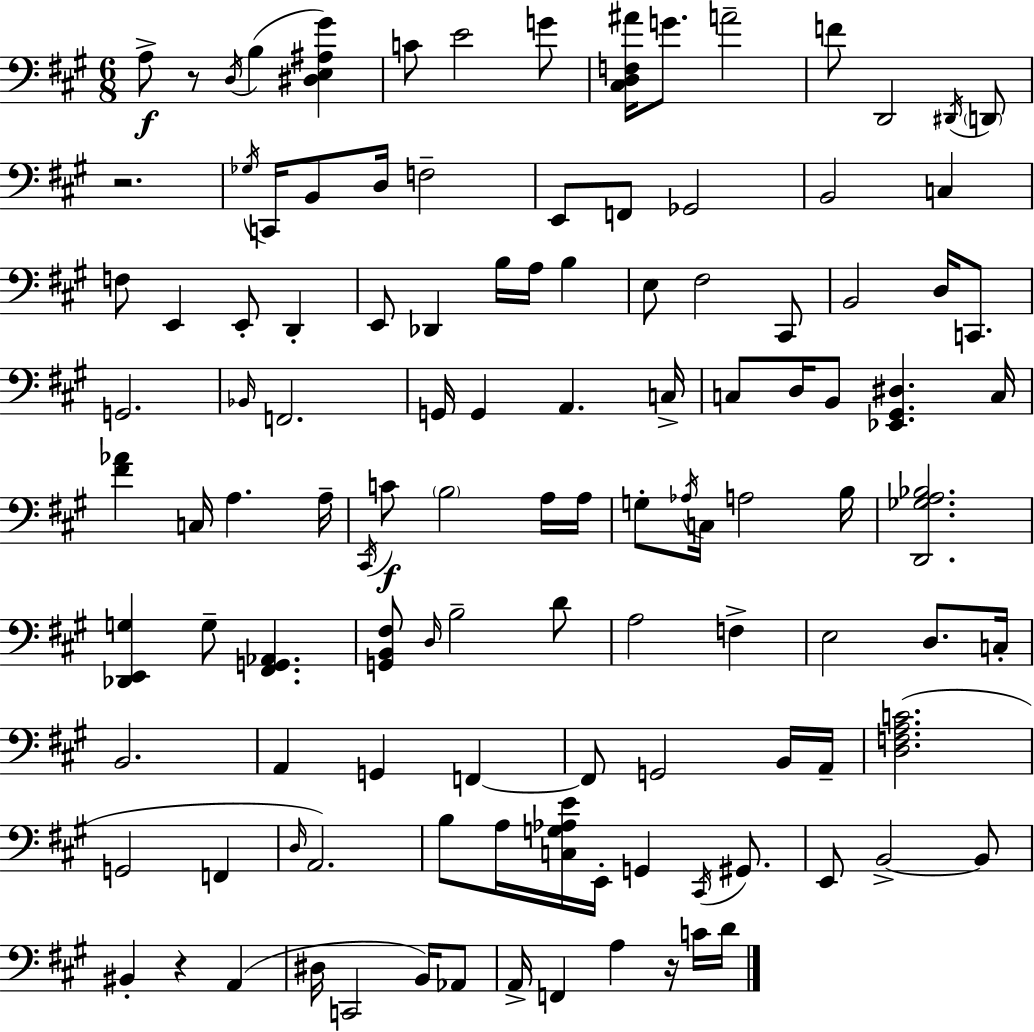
X:1
T:
M:6/8
L:1/8
K:A clef=bass
!f!!accent!A, z {/D,/2} (B,2 [^D,E,^A,G]2) | =C E4 =G | [C,D,=F,^A]/2 =G3/2 !tenuto!=A4 | =F D,,4 {/^D,,/2} =D,, |
z6 | {/_G,/2} =C,,/2 B,, D,/2 !tenuto!=F,4 | E,, =F,, _G,,4 | B,,4 =C,2 |
=F, E,,2 .E,, .D,,2 | E,, _D,,2 B,/2 A,/2 B,2 | E, F,4 C,, | B,,4 D,/2 =C,,3/2 |
=G,,6 | {_B,,/2} =F,,6 | =G,,/2 =G,,2 A,,3 !accent!=C,/2 | =C, D,/2 B,, [_E,,G,,^D,]3 =C,/2 |
[F_A]2 =C,/2 =A,3 !tenuto!=A,/2 | {/C,,/2} !f!=C B,4 A,/2 A,/2 | .=G, {/_A,/2} =C,/2 =A,4 B,/2 | [D,,_G,A,_B,]6 |
[_D,,E,,=G,]2 !tenuto!=G, [F,,=G,,_A,,]3 | [=G,,B,,F,] {D,/2} !tenuto!B,4 D | A,4 !accent!=F,2 | E,4 D,3/2 .=C,/2 |
B,,6 | A,,2 =G,,2 =F,,2- | =F,, =G,,4 B,,/2 !tenuto!A,,/2 | ([D,=F,A,=C]6 |
=G,,4 =F,,2 | {D,/2} A,,6) | B, A,/2 [=C,=G,_A,E]/2 .E,,/2 =G,,2 {/^C,,/2} ^G,,3/2 | E,, !accent!B,,4- B,, |
.^B,,2 z2 (A,,2 | ^D,/2 =C,,4 B,,/2) _A,, | !accent!A,,/2 =F,,2 A,2 z/2 =C/2 D/2 |]